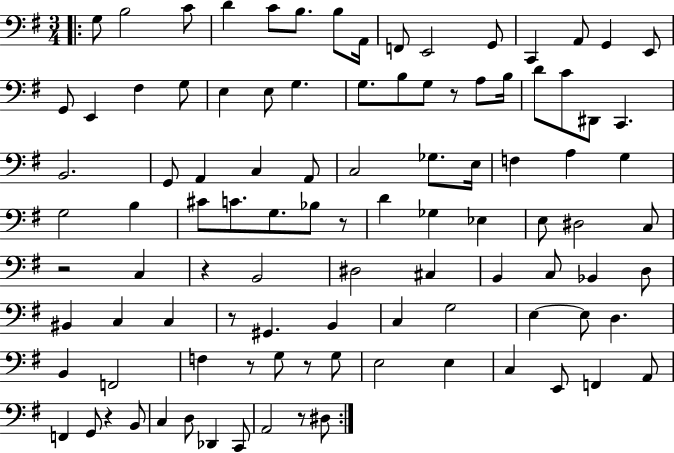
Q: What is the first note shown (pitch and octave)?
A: G3